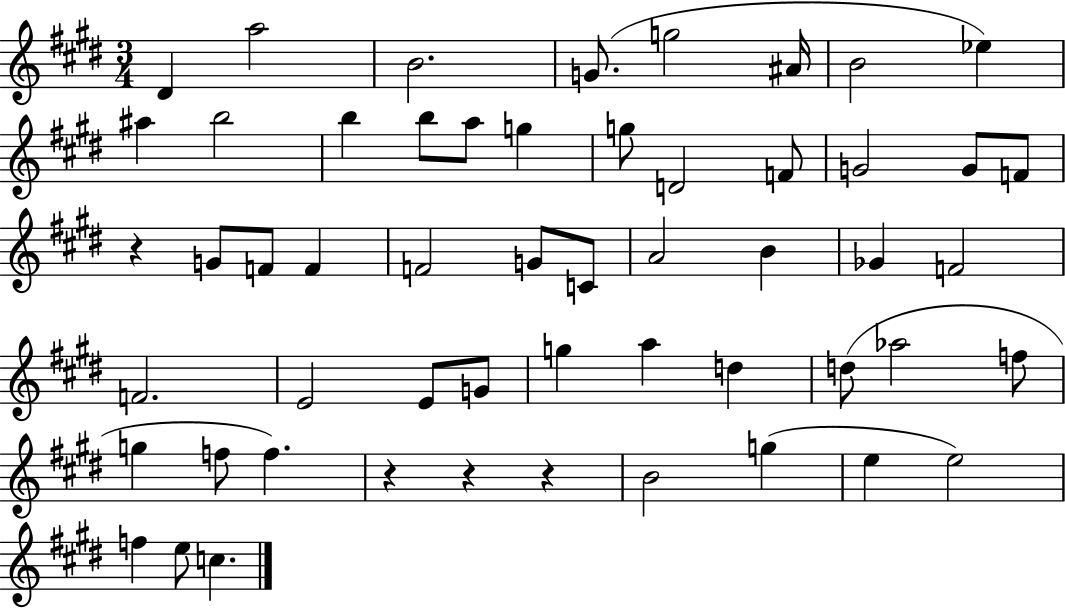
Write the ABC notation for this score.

X:1
T:
M:3/4
L:1/8
K:E
D2 a4 | B6 | (=G3/2 =g4 ^A/2 | B4 _e2) |
^a2 b4 | b2 b a =g2 | =g =D4 =F | =G4 =G =F |
z2 =G =F =F2 | =F4 =G =C | A4 B2 | _G2 =F4 |
=F6 | E4 E =G | =g2 a2 =d2 | (=d _a4 =f |
=g2 =f =f3) | z2 z2 z2 | B4 (=g2 | e2 e4) |
=f2 e =c3 |]